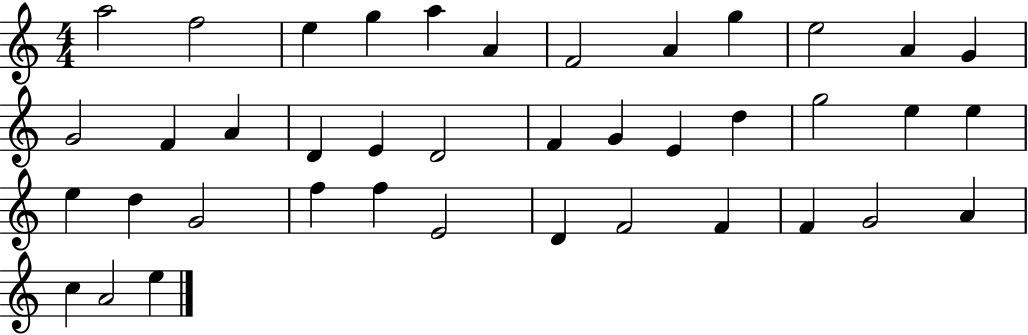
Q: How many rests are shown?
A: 0